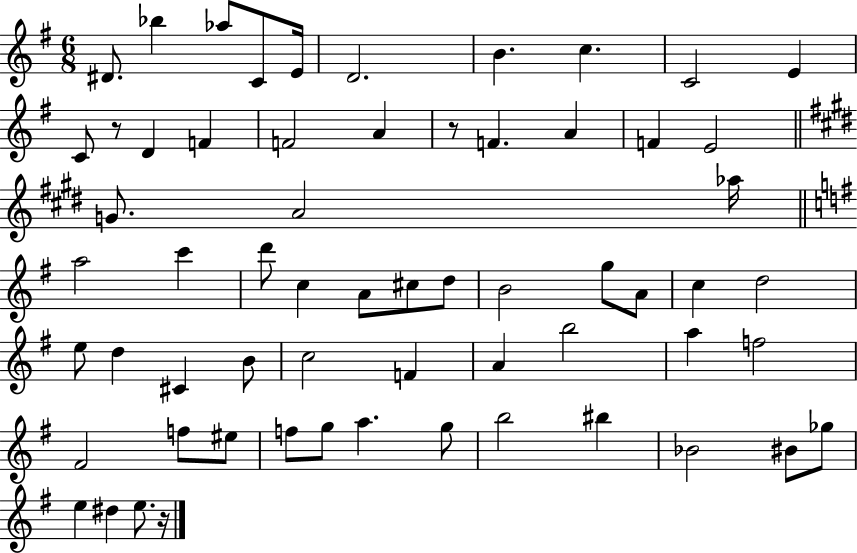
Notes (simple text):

D#4/e. Bb5/q Ab5/e C4/e E4/s D4/h. B4/q. C5/q. C4/h E4/q C4/e R/e D4/q F4/q F4/h A4/q R/e F4/q. A4/q F4/q E4/h G4/e. A4/h Ab5/s A5/h C6/q D6/e C5/q A4/e C#5/e D5/e B4/h G5/e A4/e C5/q D5/h E5/e D5/q C#4/q B4/e C5/h F4/q A4/q B5/h A5/q F5/h F#4/h F5/e E#5/e F5/e G5/e A5/q. G5/e B5/h B#5/q Bb4/h B#4/e Gb5/e E5/q D#5/q E5/e. R/s